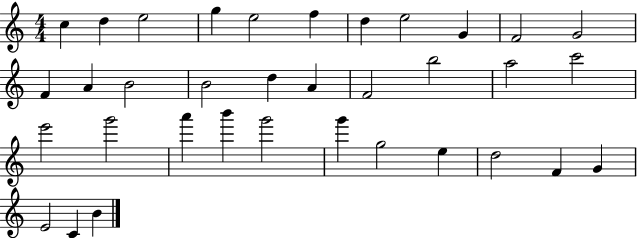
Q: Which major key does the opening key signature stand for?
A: C major